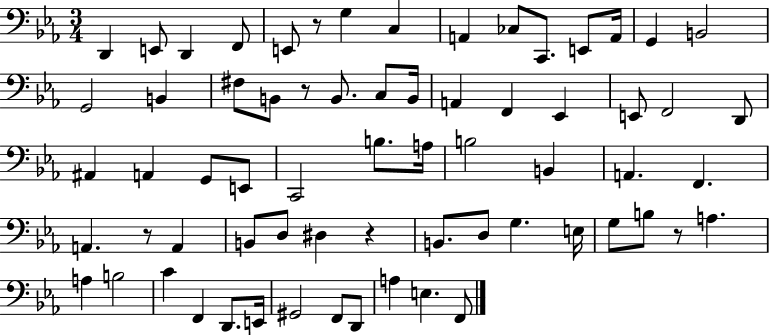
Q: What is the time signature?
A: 3/4